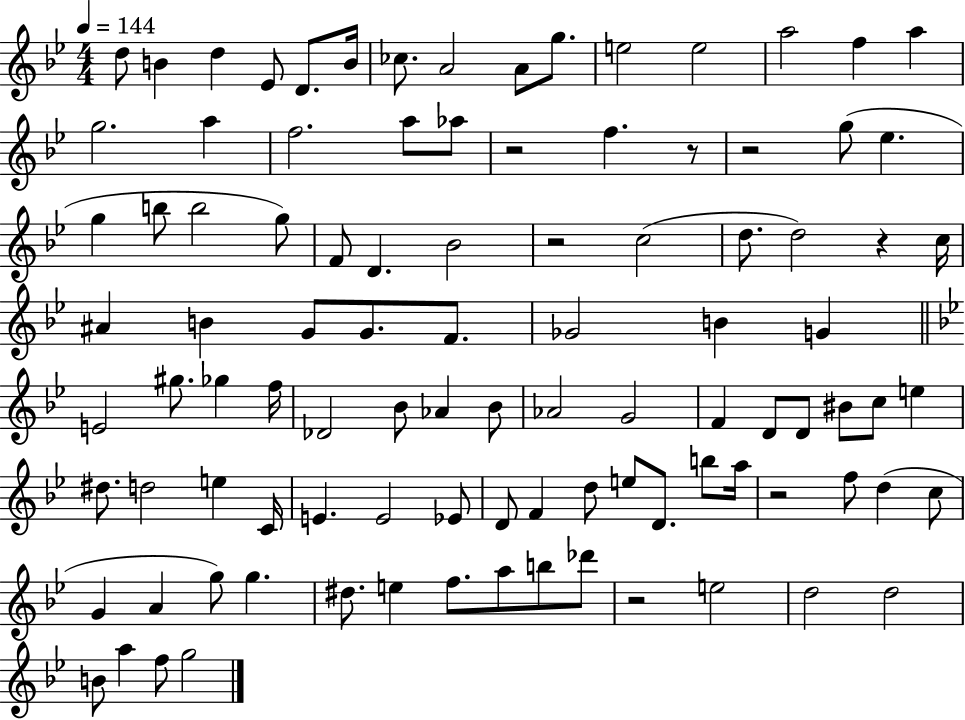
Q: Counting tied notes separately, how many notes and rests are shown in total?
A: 99